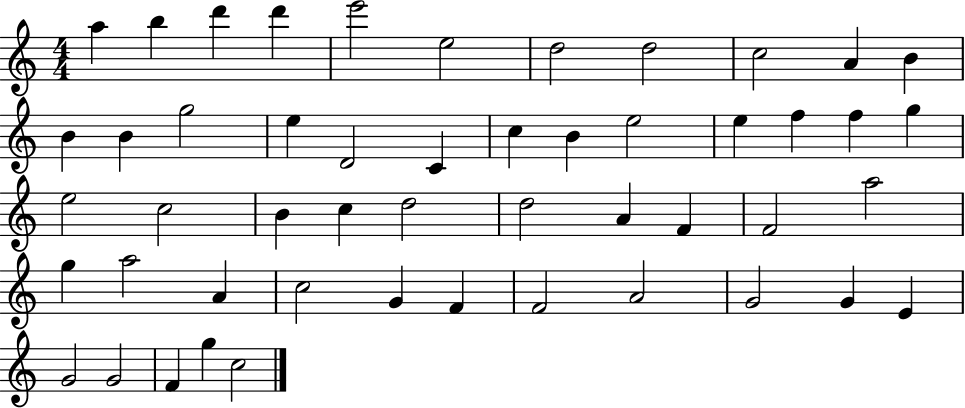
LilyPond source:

{
  \clef treble
  \numericTimeSignature
  \time 4/4
  \key c \major
  a''4 b''4 d'''4 d'''4 | e'''2 e''2 | d''2 d''2 | c''2 a'4 b'4 | \break b'4 b'4 g''2 | e''4 d'2 c'4 | c''4 b'4 e''2 | e''4 f''4 f''4 g''4 | \break e''2 c''2 | b'4 c''4 d''2 | d''2 a'4 f'4 | f'2 a''2 | \break g''4 a''2 a'4 | c''2 g'4 f'4 | f'2 a'2 | g'2 g'4 e'4 | \break g'2 g'2 | f'4 g''4 c''2 | \bar "|."
}